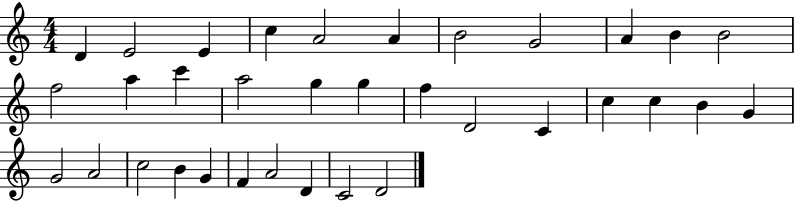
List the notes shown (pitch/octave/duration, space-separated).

D4/q E4/h E4/q C5/q A4/h A4/q B4/h G4/h A4/q B4/q B4/h F5/h A5/q C6/q A5/h G5/q G5/q F5/q D4/h C4/q C5/q C5/q B4/q G4/q G4/h A4/h C5/h B4/q G4/q F4/q A4/h D4/q C4/h D4/h